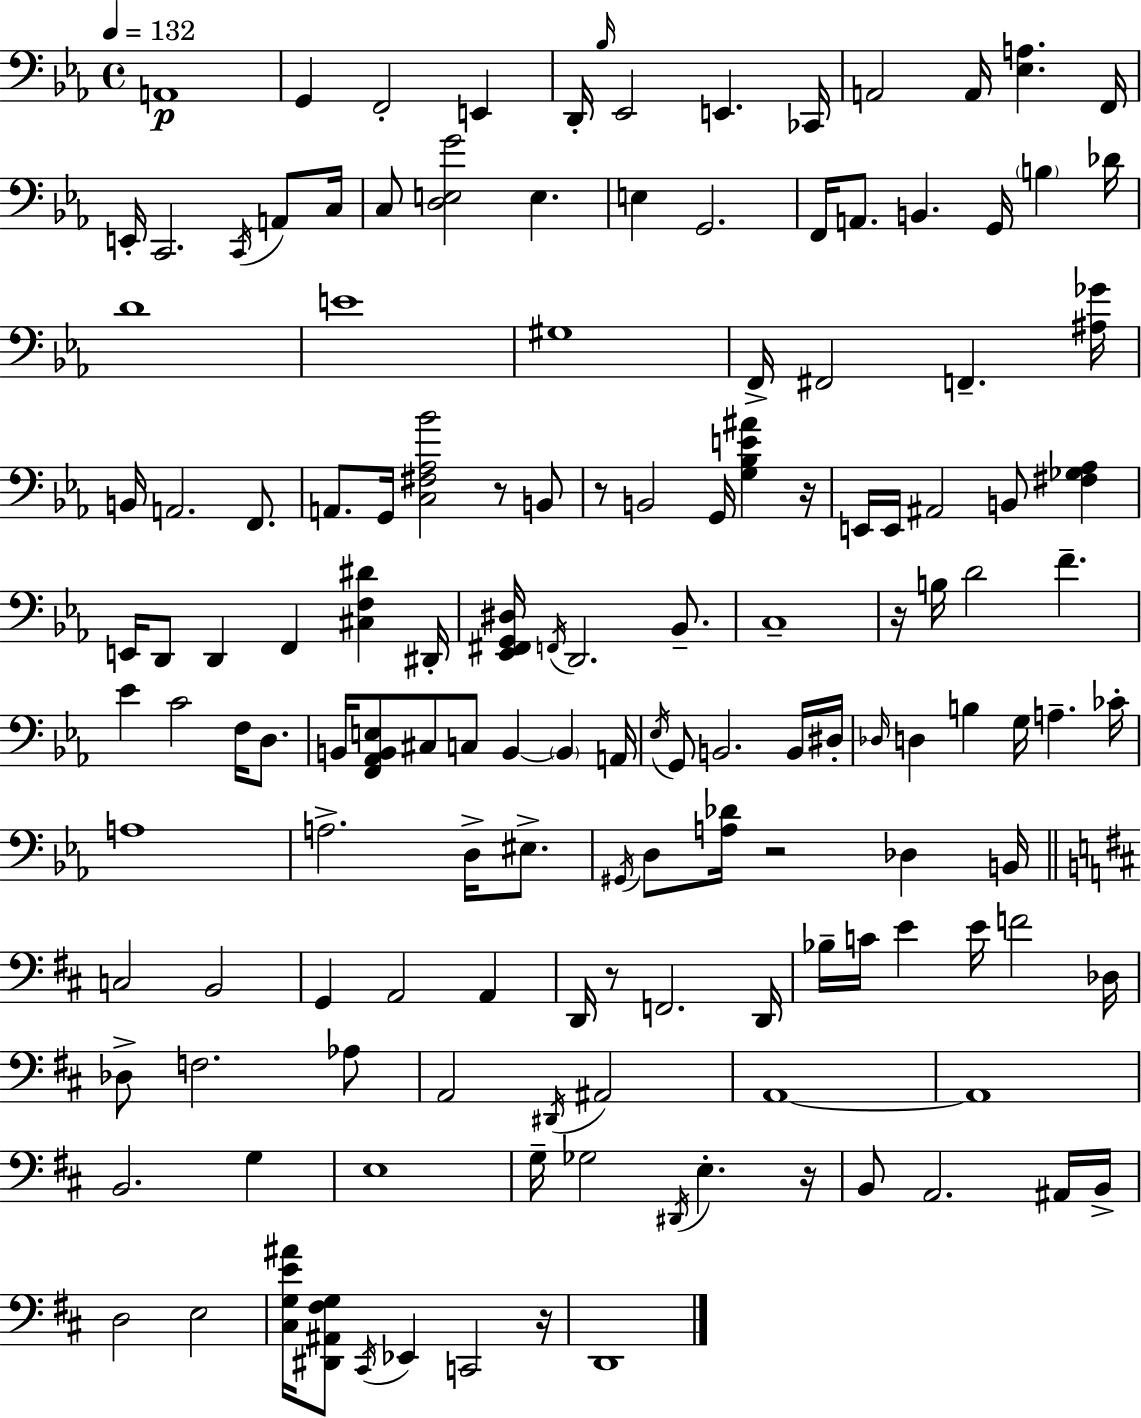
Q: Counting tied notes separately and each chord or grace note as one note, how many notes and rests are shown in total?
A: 145